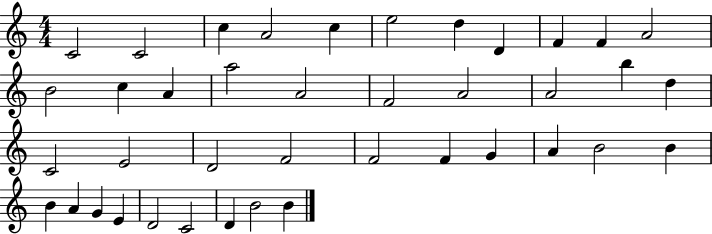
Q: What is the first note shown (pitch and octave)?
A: C4